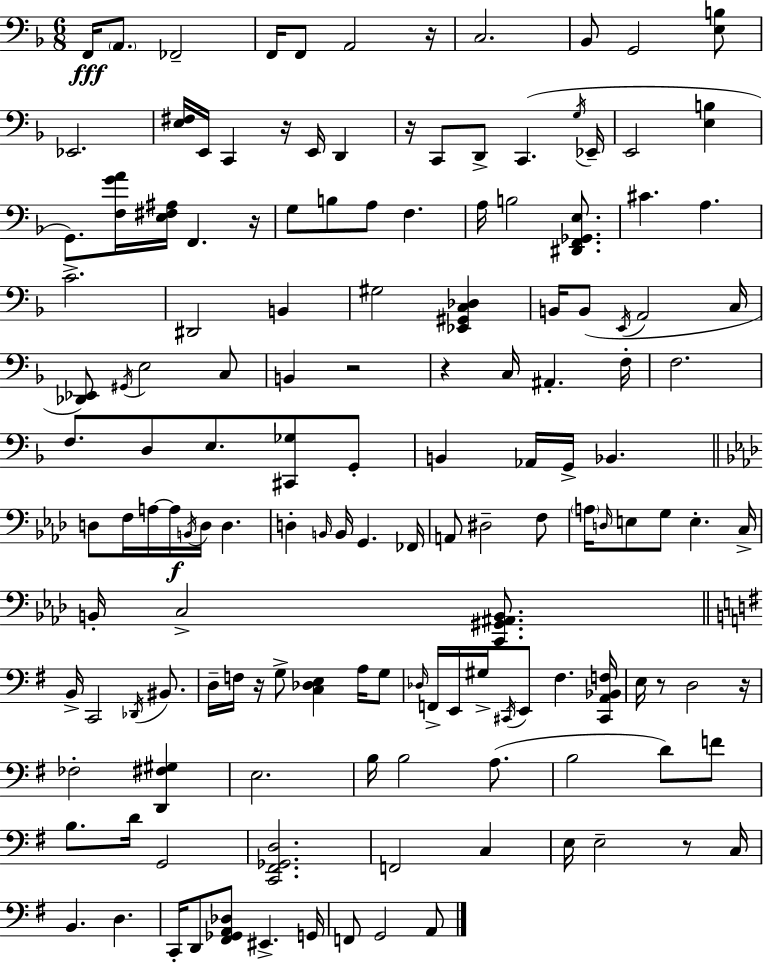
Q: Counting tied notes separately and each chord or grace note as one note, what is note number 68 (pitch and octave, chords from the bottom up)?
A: A3